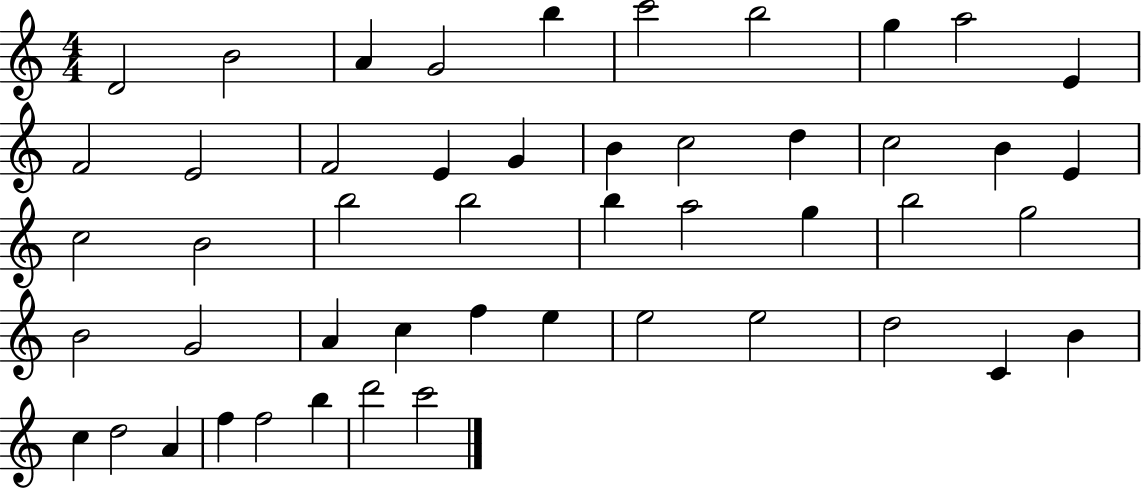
D4/h B4/h A4/q G4/h B5/q C6/h B5/h G5/q A5/h E4/q F4/h E4/h F4/h E4/q G4/q B4/q C5/h D5/q C5/h B4/q E4/q C5/h B4/h B5/h B5/h B5/q A5/h G5/q B5/h G5/h B4/h G4/h A4/q C5/q F5/q E5/q E5/h E5/h D5/h C4/q B4/q C5/q D5/h A4/q F5/q F5/h B5/q D6/h C6/h